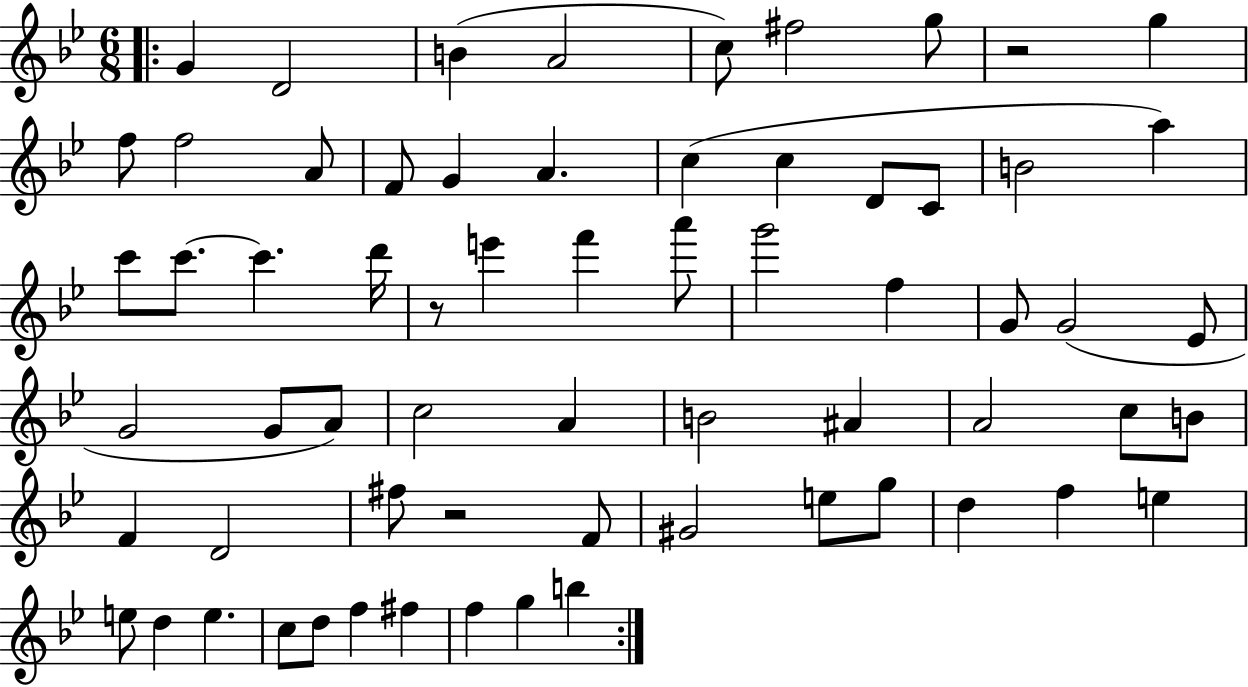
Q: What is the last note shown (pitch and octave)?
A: B5